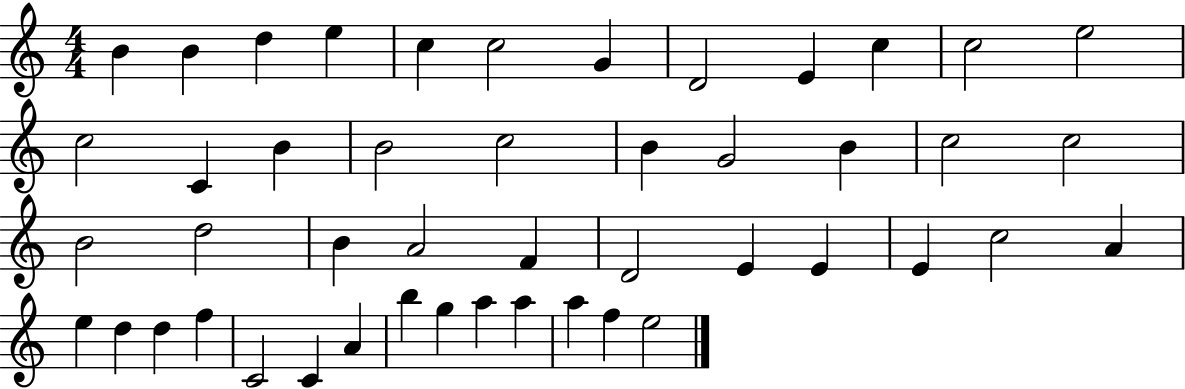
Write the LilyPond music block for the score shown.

{
  \clef treble
  \numericTimeSignature
  \time 4/4
  \key c \major
  b'4 b'4 d''4 e''4 | c''4 c''2 g'4 | d'2 e'4 c''4 | c''2 e''2 | \break c''2 c'4 b'4 | b'2 c''2 | b'4 g'2 b'4 | c''2 c''2 | \break b'2 d''2 | b'4 a'2 f'4 | d'2 e'4 e'4 | e'4 c''2 a'4 | \break e''4 d''4 d''4 f''4 | c'2 c'4 a'4 | b''4 g''4 a''4 a''4 | a''4 f''4 e''2 | \break \bar "|."
}